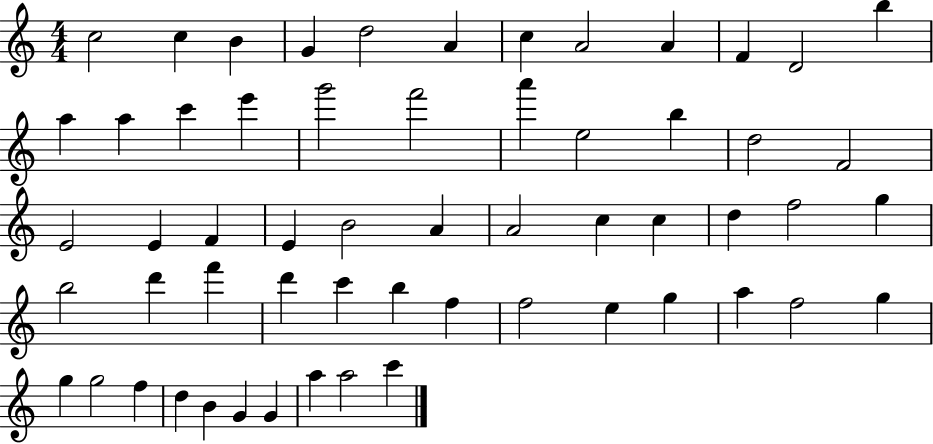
{
  \clef treble
  \numericTimeSignature
  \time 4/4
  \key c \major
  c''2 c''4 b'4 | g'4 d''2 a'4 | c''4 a'2 a'4 | f'4 d'2 b''4 | \break a''4 a''4 c'''4 e'''4 | g'''2 f'''2 | a'''4 e''2 b''4 | d''2 f'2 | \break e'2 e'4 f'4 | e'4 b'2 a'4 | a'2 c''4 c''4 | d''4 f''2 g''4 | \break b''2 d'''4 f'''4 | d'''4 c'''4 b''4 f''4 | f''2 e''4 g''4 | a''4 f''2 g''4 | \break g''4 g''2 f''4 | d''4 b'4 g'4 g'4 | a''4 a''2 c'''4 | \bar "|."
}